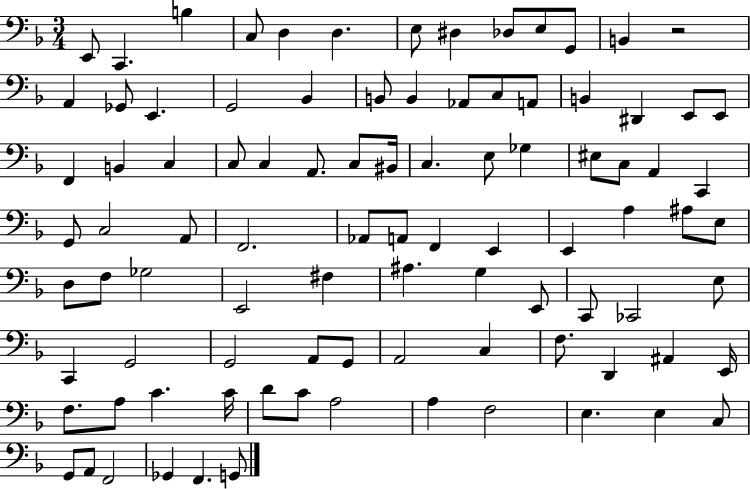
E2/e C2/q. B3/q C3/e D3/q D3/q. E3/e D#3/q Db3/e E3/e G2/e B2/q R/h A2/q Gb2/e E2/q. G2/h Bb2/q B2/e B2/q Ab2/e C3/e A2/e B2/q D#2/q E2/e E2/e F2/q B2/q C3/q C3/e C3/q A2/e. C3/e B#2/s C3/q. E3/e Gb3/q E#3/e C3/e A2/q C2/q G2/e C3/h A2/e F2/h. Ab2/e A2/e F2/q E2/q E2/q A3/q A#3/e E3/e D3/e F3/e Gb3/h E2/h F#3/q A#3/q. G3/q E2/e C2/e Cb2/h E3/e C2/q G2/h G2/h A2/e G2/e A2/h C3/q F3/e. D2/q A#2/q E2/s F3/e. A3/e C4/q. C4/s D4/e C4/e A3/h A3/q F3/h E3/q. E3/q C3/e G2/e A2/e F2/h Gb2/q F2/q. G2/e